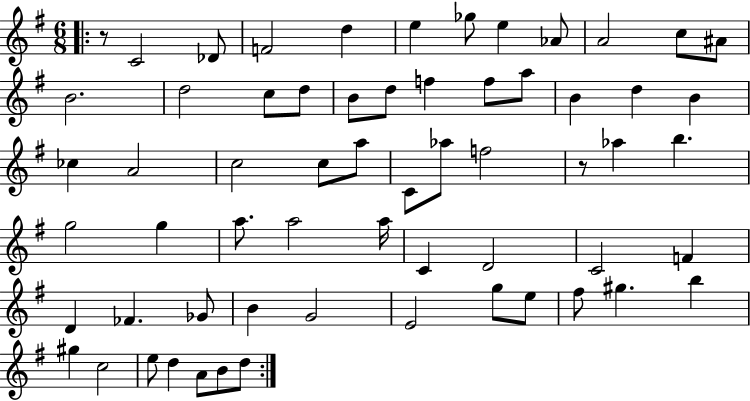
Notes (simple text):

R/e C4/h Db4/e F4/h D5/q E5/q Gb5/e E5/q Ab4/e A4/h C5/e A#4/e B4/h. D5/h C5/e D5/e B4/e D5/e F5/q F5/e A5/e B4/q D5/q B4/q Cb5/q A4/h C5/h C5/e A5/e C4/e Ab5/e F5/h R/e Ab5/q B5/q. G5/h G5/q A5/e. A5/h A5/s C4/q D4/h C4/h F4/q D4/q Fb4/q. Gb4/e B4/q G4/h E4/h G5/e E5/e F#5/e G#5/q. B5/q G#5/q C5/h E5/e D5/q A4/e B4/e D5/e